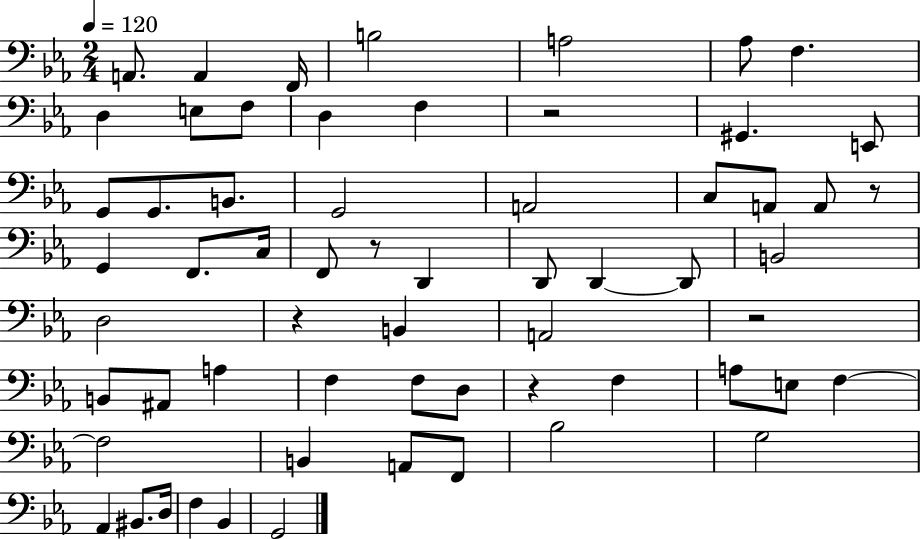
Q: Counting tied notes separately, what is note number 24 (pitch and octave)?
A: F2